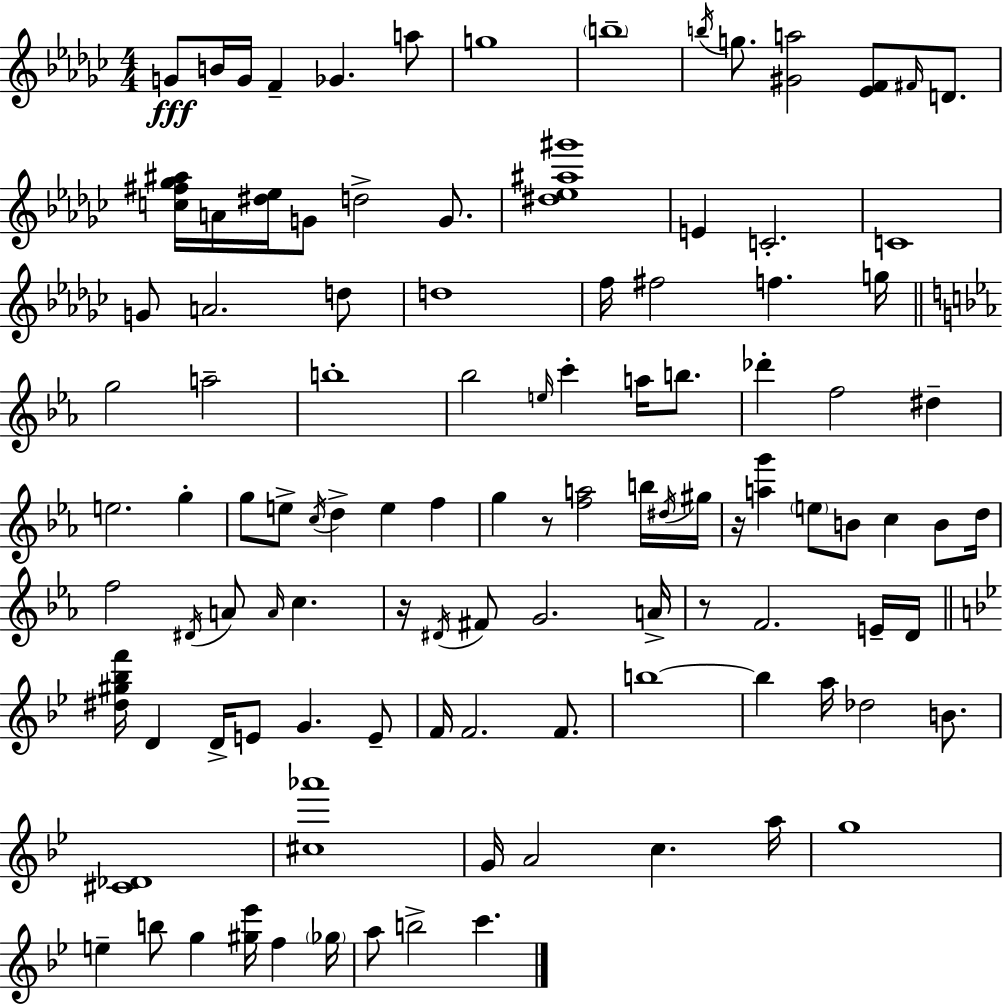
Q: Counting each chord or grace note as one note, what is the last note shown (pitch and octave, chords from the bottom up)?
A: C6